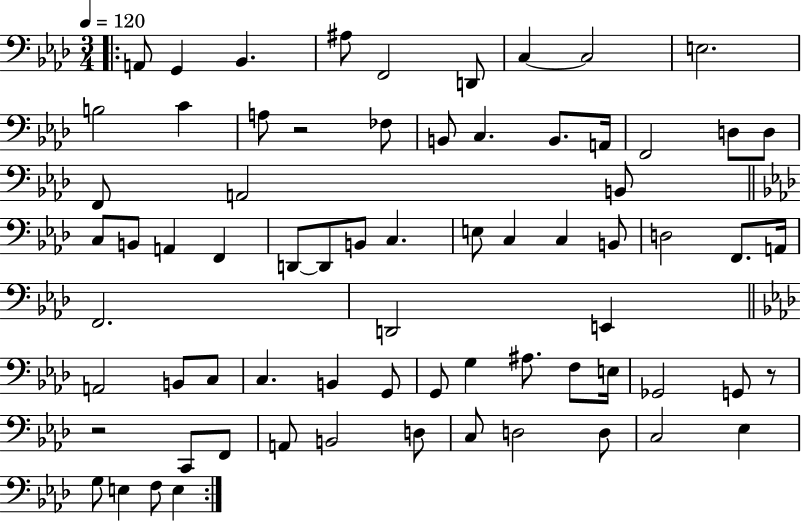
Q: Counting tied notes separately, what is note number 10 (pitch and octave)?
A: B3